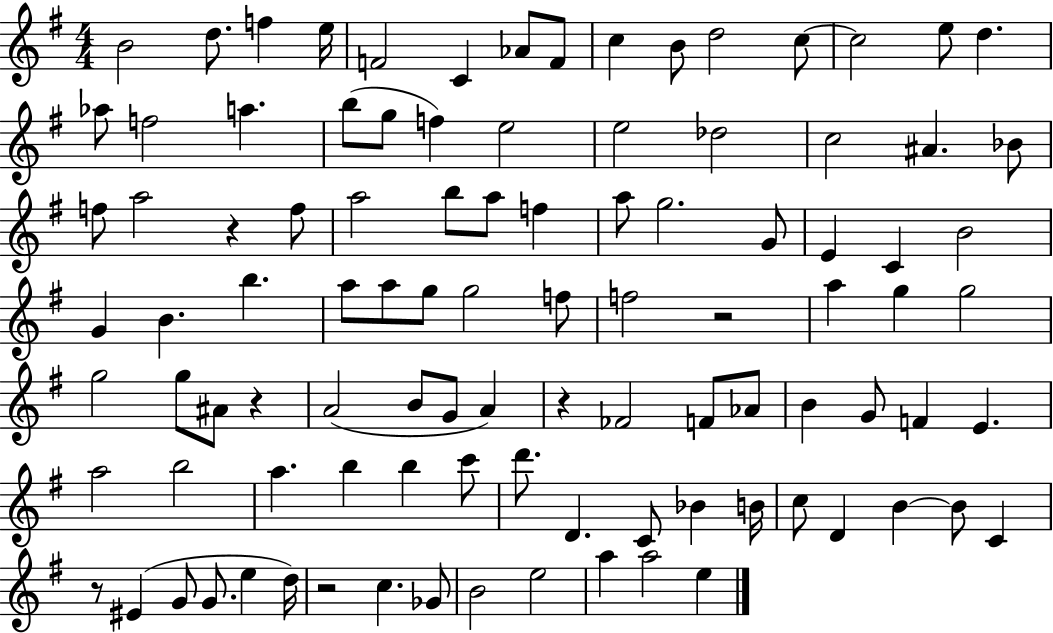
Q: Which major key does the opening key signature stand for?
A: G major